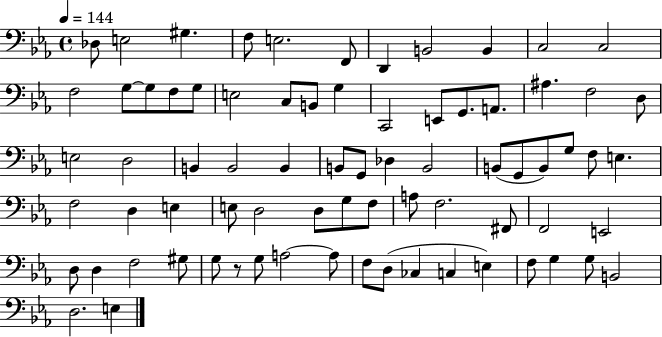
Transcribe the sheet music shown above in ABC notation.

X:1
T:
M:C
L:1/8
Q:1/4=144
K:Eb clef=bass
_D, =E,4 ^G,3 | F, =E,6 F,, | D,,2 =B,,4 =B,,2 | C,4 C,4 |
F,4 G,- G, F, G, | =E,4 C, =B,, G,2 | C,,4 =E,, G,,3/2 =A,,3/2 | ^A,3 F,4 D, |
=E,4 D,4 | =B,,2 =B,,4 =B,,2 | =B,, G,, _D,2 =B,,4 | (=B,, G,, =B,,) G, F, =E,3 |
F,4 D,2 =E,2 | =E, D,4 D, G, F, | =A, F,6 ^F,, | F,,4 =E,,4 |
D, D,2 F,4 ^G, | G, z G, =A,4- =A, | F, (D, _C,2 =C,2 =E,2) | F, G,2 G, =B,,4 |
D,6 =E,2 |]